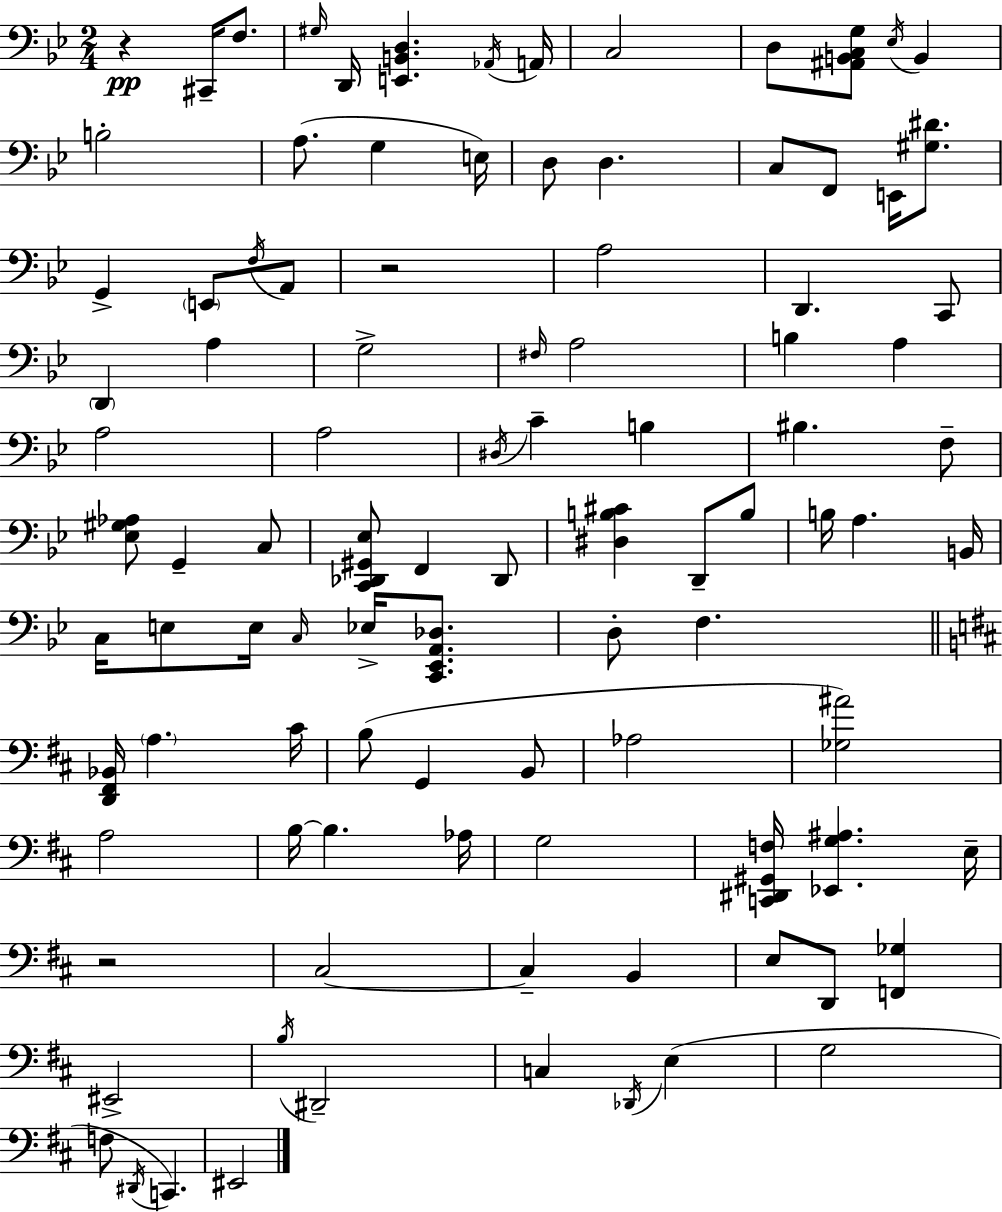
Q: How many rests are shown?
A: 3